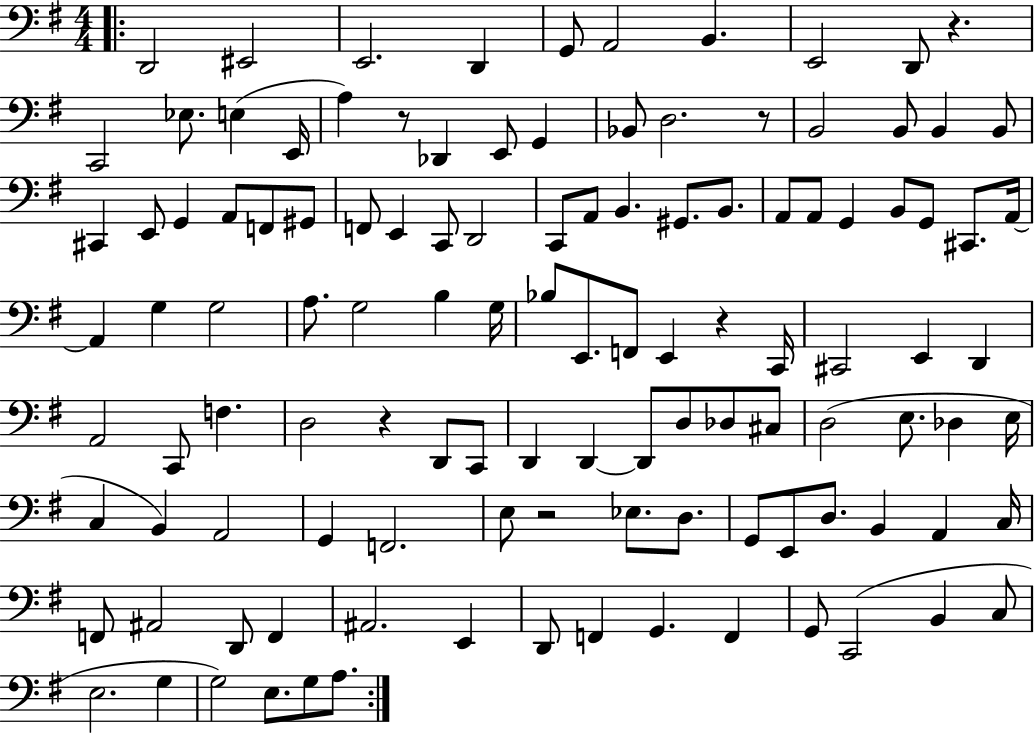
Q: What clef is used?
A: bass